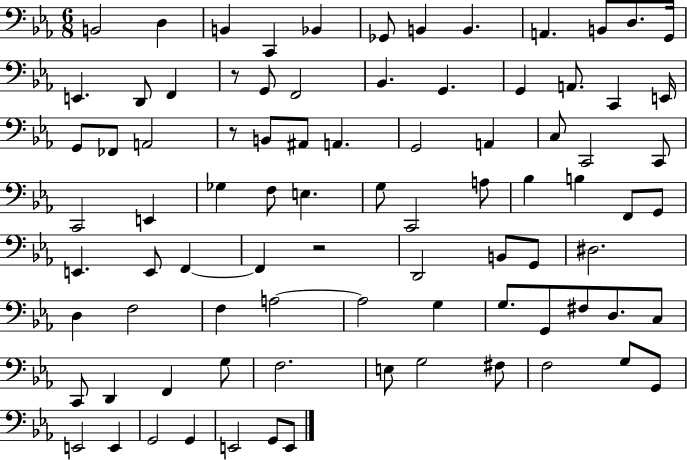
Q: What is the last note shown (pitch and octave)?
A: E2